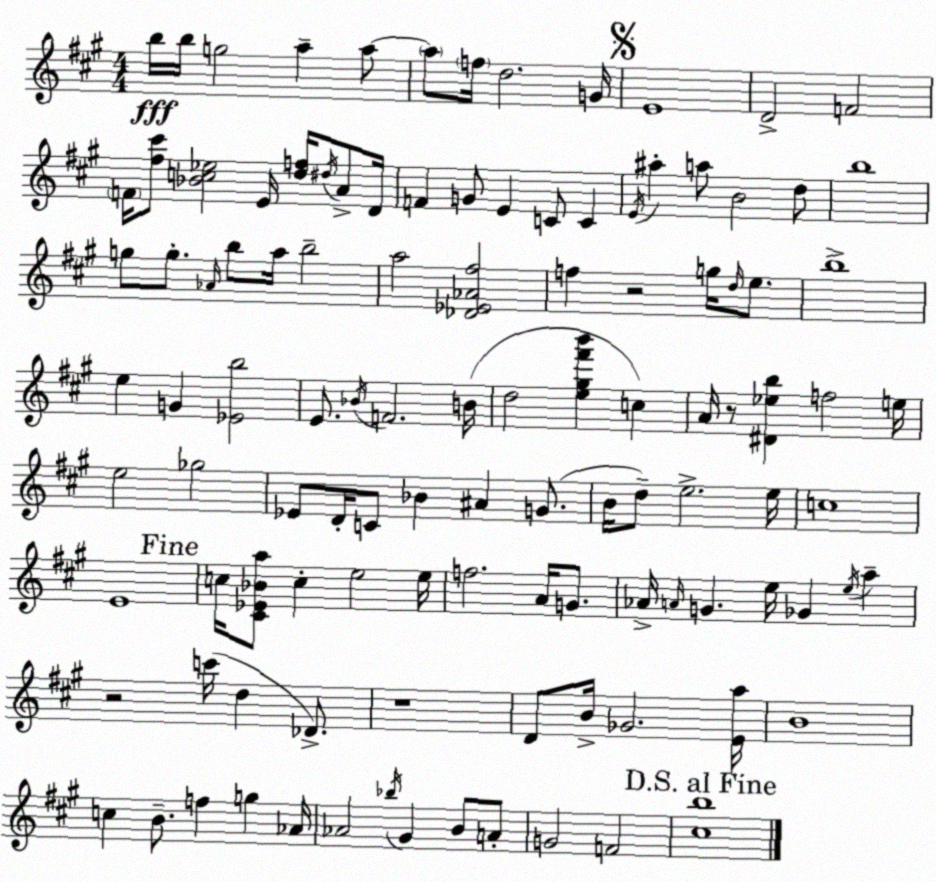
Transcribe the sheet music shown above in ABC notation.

X:1
T:
M:4/4
L:1/8
K:A
!fff!b/2 b/2 =g4 !tenuto!a2 a- | a =f/2 d6 =G/2 !segno!| E8 | !accent!D4 =F4 |
=F/2 [^fc'] [_B=c_e]4 =E/2 [d=f]/2 {/^d/2} !accent!A =D/2 | =F2 =G E2 =C =C2 | {/E/2} .^a2 =a B4 d | b8 |
=g .=g3/2 {_A/2} b =a/2 !tenuto!b4 | a4 [_D_E_Af]4 | =f2 z4 =g/2 {d/2} e3/2 | !accent!b8 |
e2 =G2 [_Eb]4 | E3/2 {/_B/2} =F6 (=B/2 | d4 [egf'b']2 =c2) | A/2 z [^D_eb]2 =f4 =e/2 |
e4 _g4 | _E .D/2 =C _B2 ^A2 (=G3/2 | B/2 !tenuto!d) !accent!e6 e/2 | =c8 |
E8 "^Fine"| =c/2 [^C_E_Ba] .=c2 =e4 =e/2 | =f6 A/2 =G3/2 | !accent!_A/2 {=A/2} =G3 e/2 _G2 {/e/2} !tenuto!=a2 |
z4 (=c'/2 d2 !accent!_D3/2) | z8 | D !accent!B/2 _G6 [Ea]/2 | B8 |
=c2 !tenuto!B3/2 =f2 =g2 _A/2 | _A4 {/_b/2} G2 =B .=A | =G4 =F4 | [cb]8 "^D.S. al Fine"|]